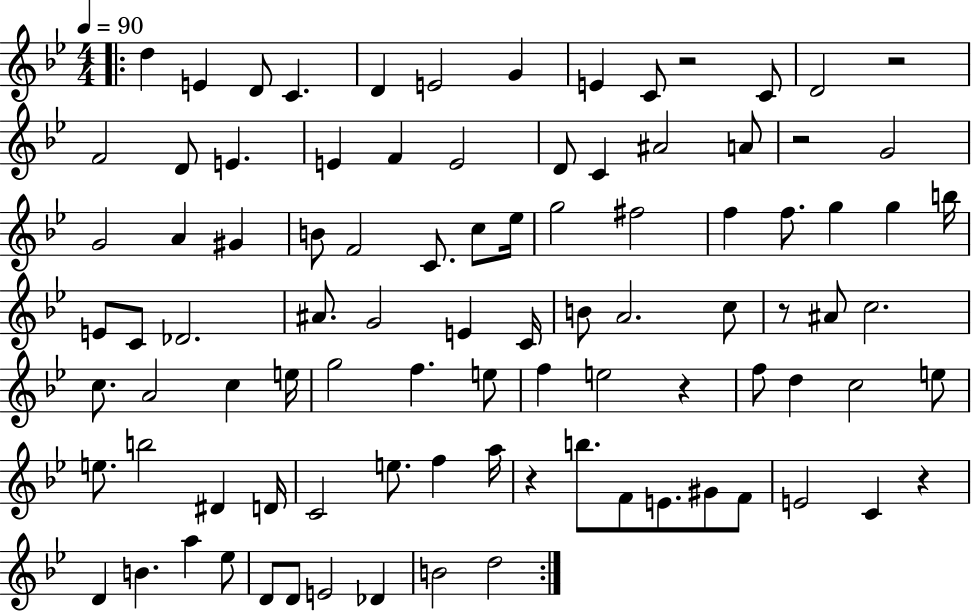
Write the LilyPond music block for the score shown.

{
  \clef treble
  \numericTimeSignature
  \time 4/4
  \key bes \major
  \tempo 4 = 90
  \repeat volta 2 { \bar ".|:" d''4 e'4 d'8 c'4. | d'4 e'2 g'4 | e'4 c'8 r2 c'8 | d'2 r2 | \break f'2 d'8 e'4. | e'4 f'4 e'2 | d'8 c'4 ais'2 a'8 | r2 g'2 | \break g'2 a'4 gis'4 | b'8 f'2 c'8. c''8 ees''16 | g''2 fis''2 | f''4 f''8. g''4 g''4 b''16 | \break e'8 c'8 des'2. | ais'8. g'2 e'4 c'16 | b'8 a'2. c''8 | r8 ais'8 c''2. | \break c''8. a'2 c''4 e''16 | g''2 f''4. e''8 | f''4 e''2 r4 | f''8 d''4 c''2 e''8 | \break e''8. b''2 dis'4 d'16 | c'2 e''8. f''4 a''16 | r4 b''8. f'8 e'8. gis'8 f'8 | e'2 c'4 r4 | \break d'4 b'4. a''4 ees''8 | d'8 d'8 e'2 des'4 | b'2 d''2 | }
}